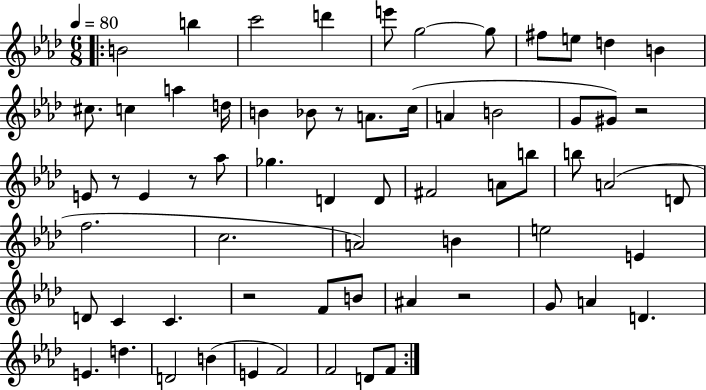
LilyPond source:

{
  \clef treble
  \numericTimeSignature
  \time 6/8
  \key aes \major
  \tempo 4 = 80
  \repeat volta 2 { \bar ".|:" b'2 b''4 | c'''2 d'''4 | e'''8 g''2~ g''8 | fis''8 e''8 d''4 b'4 | \break cis''8. c''4 a''4 d''16 | b'4 bes'8 r8 a'8. c''16( | a'4 b'2 | g'8 gis'8) r2 | \break e'8 r8 e'4 r8 aes''8 | ges''4. d'4 d'8 | fis'2 a'8 b''8 | b''8 a'2( d'8 | \break f''2. | c''2. | a'2) b'4 | e''2 e'4 | \break d'8 c'4 c'4. | r2 f'8 b'8 | ais'4 r2 | g'8 a'4 d'4. | \break e'4. d''4. | d'2 b'4( | e'4 f'2) | f'2 d'8 f'8 | \break }
}